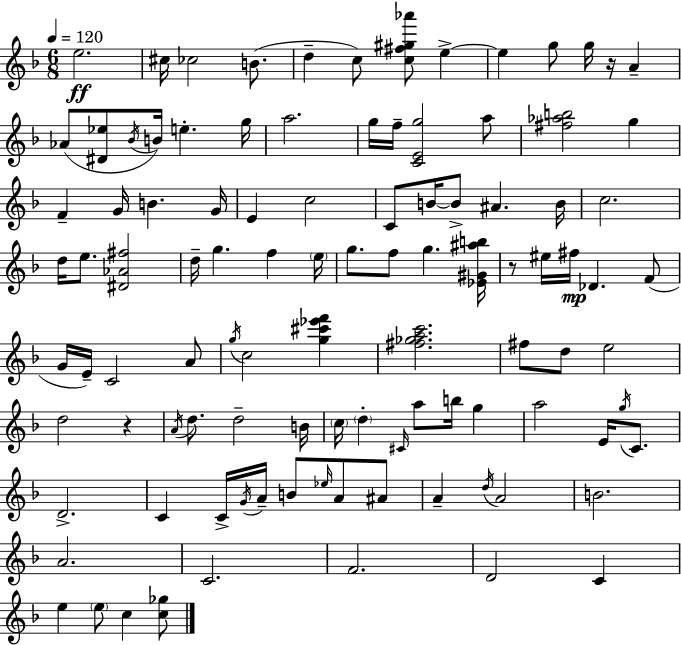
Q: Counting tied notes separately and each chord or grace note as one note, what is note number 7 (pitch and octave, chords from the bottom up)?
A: [C5,F#5,G#5,Ab6]